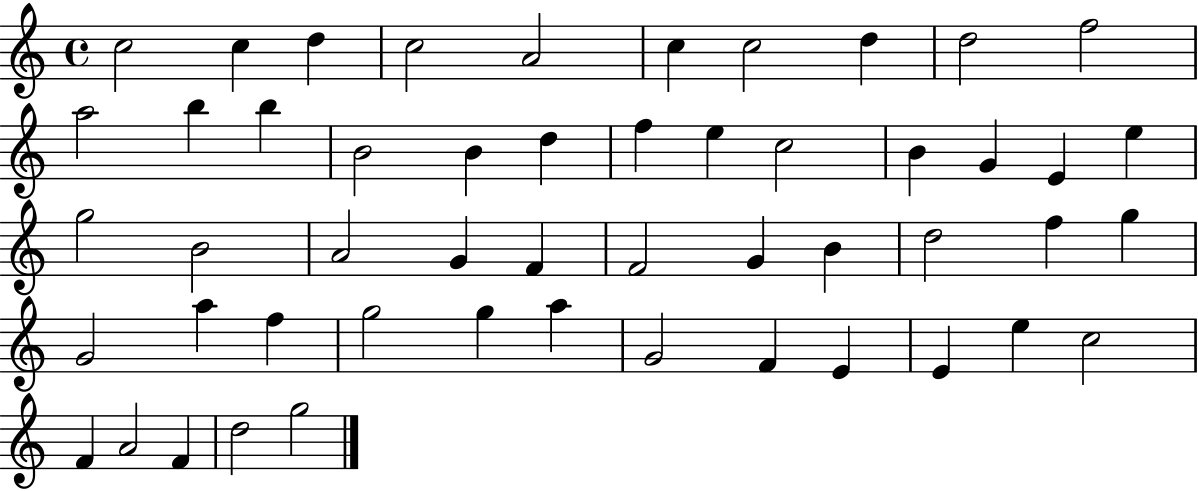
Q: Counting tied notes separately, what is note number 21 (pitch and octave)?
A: G4